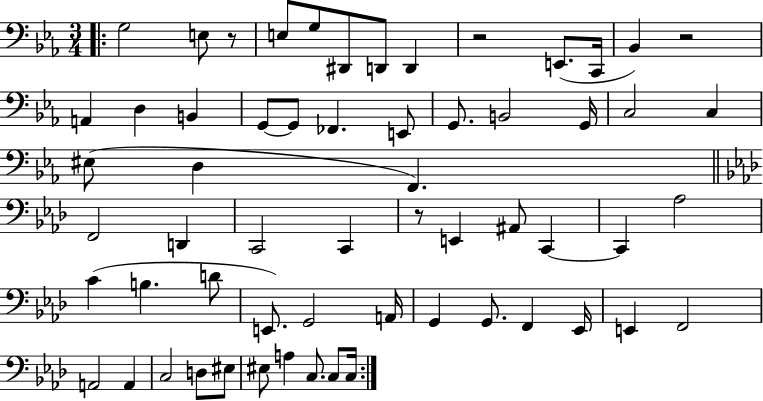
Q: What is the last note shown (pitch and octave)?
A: C3